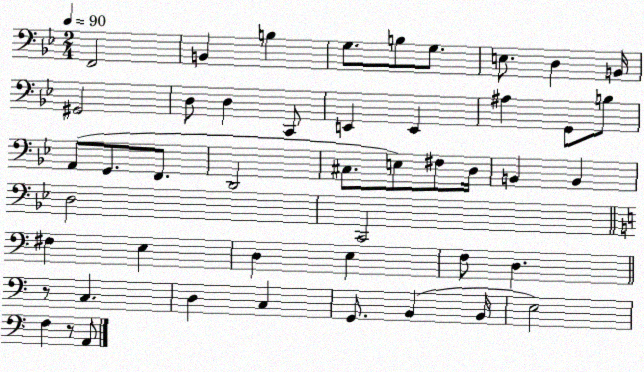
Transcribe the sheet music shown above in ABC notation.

X:1
T:
M:2/4
L:1/8
Q:1/4=90
K:Bb clef=bass
F,,4 | =B,,2 =B,2 | G,3/2 =B, G,3/2 | =E,3/2 D,2 =B,,/2 |
^G,,4 | D, D,2 C,, | =E,,2 =E,,2 | ^A,2 G,, =B, |
(A,, G,,3/2 F,,3/2 | D,,4 | ^C,3/2 =E,) ^F, D,/2 | =B,,2 =B,,2 |
D,4 | C,,4 ||
K:C clef=bass
^F,2 E,2 | D,2 E,2 | F, D,3 ||
K:C clef=bass
z C,3 | D,2 C,2 | G,,3/2 (B,,2 B,,/2 | E,4) |
F,2 z A,, |]